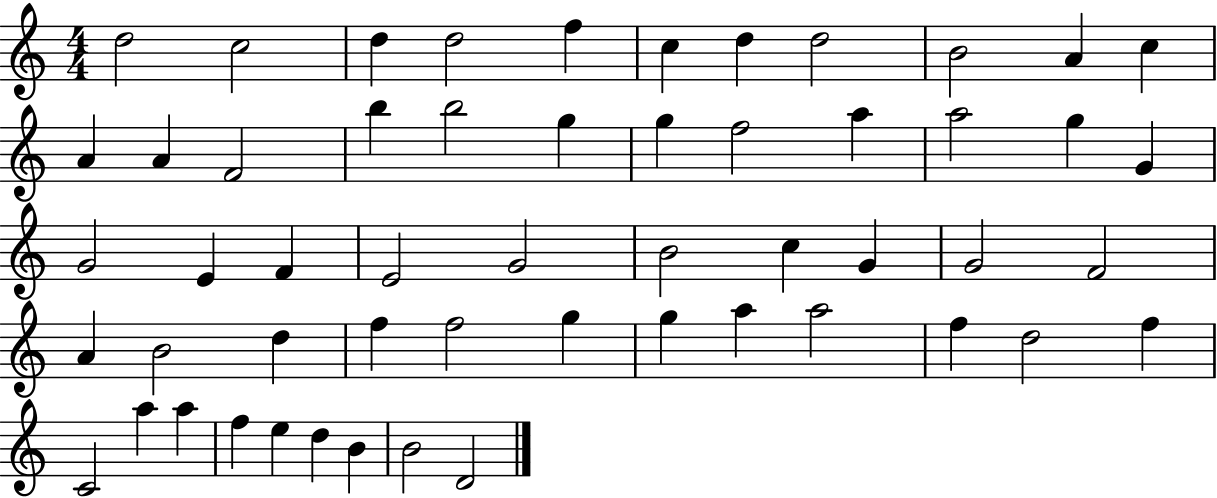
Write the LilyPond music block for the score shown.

{
  \clef treble
  \numericTimeSignature
  \time 4/4
  \key c \major
  d''2 c''2 | d''4 d''2 f''4 | c''4 d''4 d''2 | b'2 a'4 c''4 | \break a'4 a'4 f'2 | b''4 b''2 g''4 | g''4 f''2 a''4 | a''2 g''4 g'4 | \break g'2 e'4 f'4 | e'2 g'2 | b'2 c''4 g'4 | g'2 f'2 | \break a'4 b'2 d''4 | f''4 f''2 g''4 | g''4 a''4 a''2 | f''4 d''2 f''4 | \break c'2 a''4 a''4 | f''4 e''4 d''4 b'4 | b'2 d'2 | \bar "|."
}